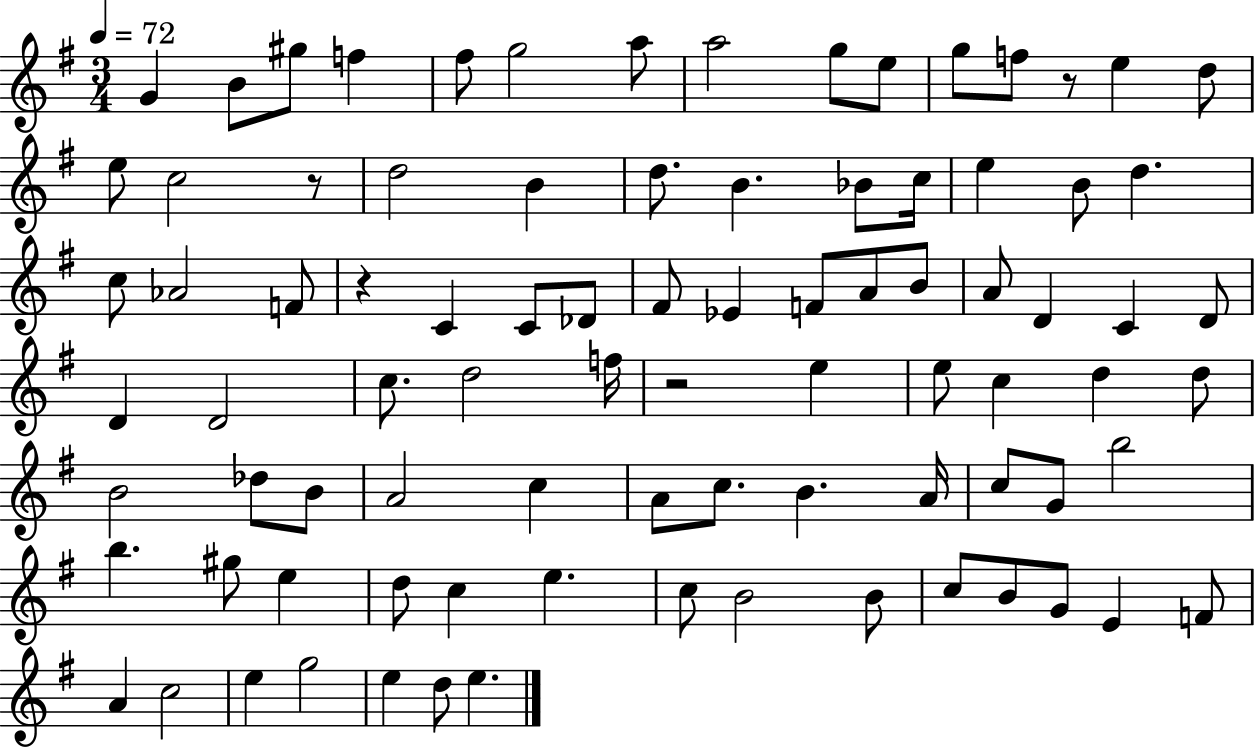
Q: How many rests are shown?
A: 4